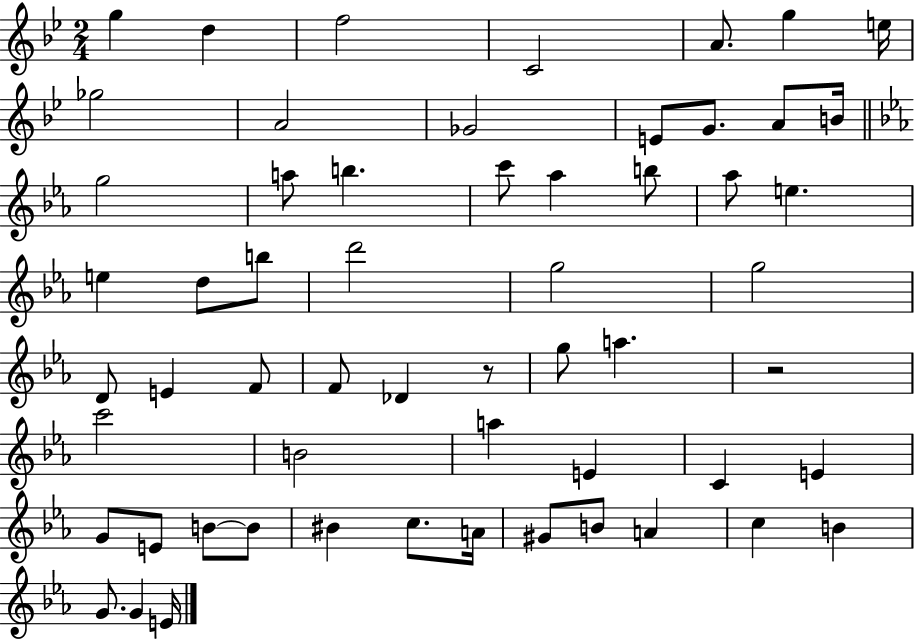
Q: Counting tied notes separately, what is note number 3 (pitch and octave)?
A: F5